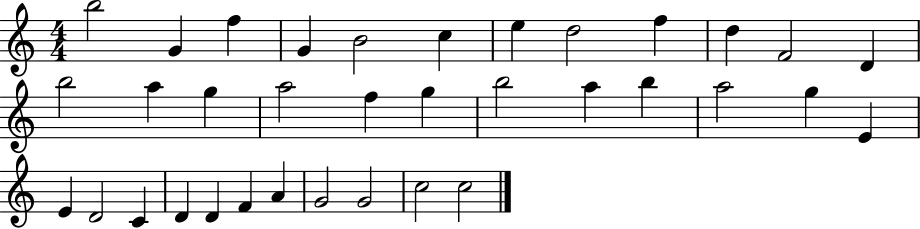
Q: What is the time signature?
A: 4/4